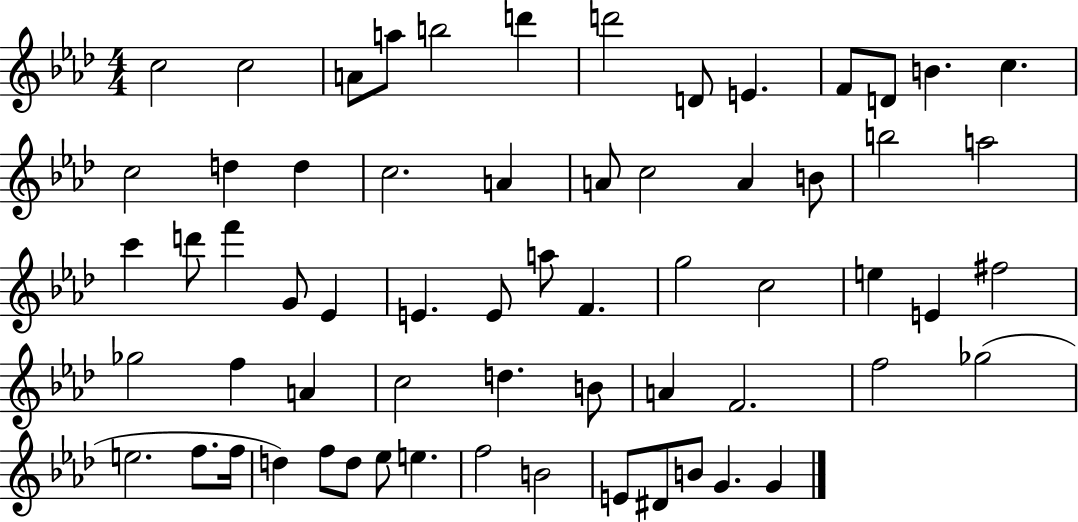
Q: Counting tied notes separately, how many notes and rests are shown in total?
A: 63